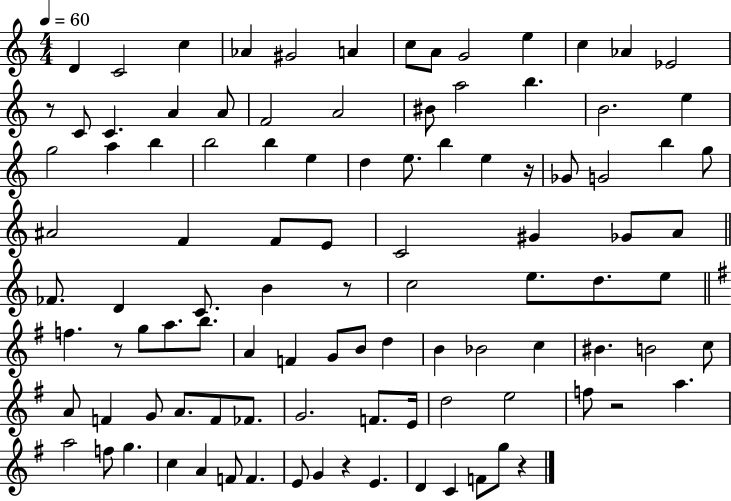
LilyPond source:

{
  \clef treble
  \numericTimeSignature
  \time 4/4
  \key c \major
  \tempo 4 = 60
  d'4 c'2 c''4 | aes'4 gis'2 a'4 | c''8 a'8 g'2 e''4 | c''4 aes'4 ees'2 | \break r8 c'8 c'4. a'4 a'8 | f'2 a'2 | bis'8 a''2 b''4. | b'2. e''4 | \break g''2 a''4 b''4 | b''2 b''4 e''4 | d''4 e''8. b''4 e''4 r16 | ges'8 g'2 b''4 g''8 | \break ais'2 f'4 f'8 e'8 | c'2 gis'4 ges'8 a'8 | \bar "||" \break \key a \minor fes'8. d'4 c'8. b'4 r8 | c''2 e''8. d''8. e''8 | \bar "||" \break \key g \major f''4. r8 g''8 a''8. b''8. | a'4 f'4 g'8 b'8 d''4 | b'4 bes'2 c''4 | bis'4. b'2 c''8 | \break a'8 f'4 g'8 a'8. f'8 fes'8. | g'2. f'8. e'16 | d''2 e''2 | f''8 r2 a''4. | \break a''2 f''8 g''4. | c''4 a'4 f'8 f'4. | e'8 g'4 r4 e'4. | d'4 c'4 f'8 g''8 r4 | \break \bar "|."
}